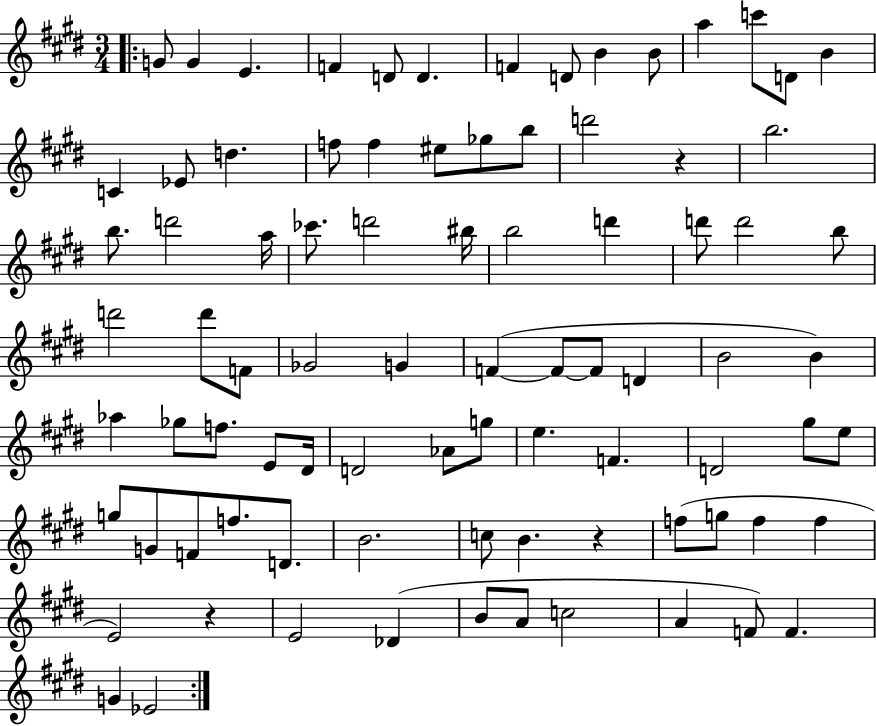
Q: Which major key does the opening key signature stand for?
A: E major